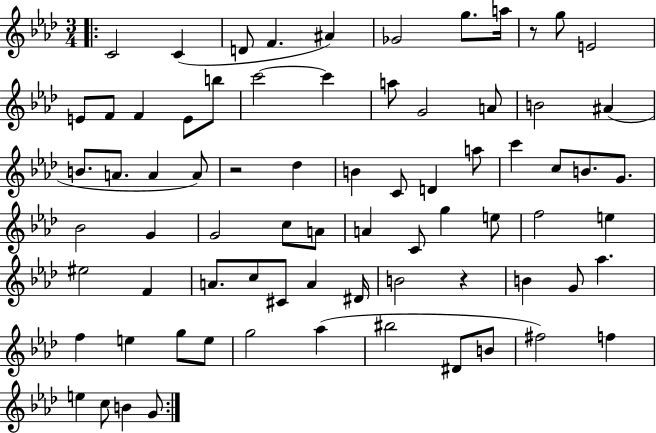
C4/h C4/q D4/e F4/q. A#4/q Gb4/h G5/e. A5/s R/e G5/e E4/h E4/e F4/e F4/q E4/e B5/e C6/h C6/q A5/e G4/h A4/e B4/h A#4/q B4/e. A4/e. A4/q A4/e R/h Db5/q B4/q C4/e D4/q A5/e C6/q C5/e B4/e. G4/e. Bb4/h G4/q G4/h C5/e A4/e A4/q C4/e G5/q E5/e F5/h E5/q E#5/h F4/q A4/e. C5/e C#4/e A4/q D#4/s B4/h R/q B4/q G4/e Ab5/q. F5/q E5/q G5/e E5/e G5/h Ab5/q B#5/h D#4/e B4/e F#5/h F5/q E5/q C5/e B4/q G4/e